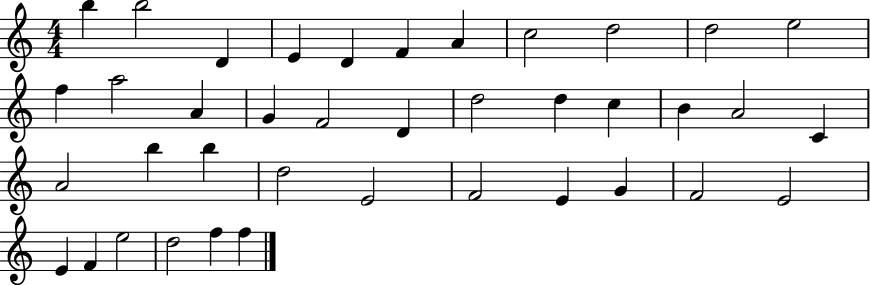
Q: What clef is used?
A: treble